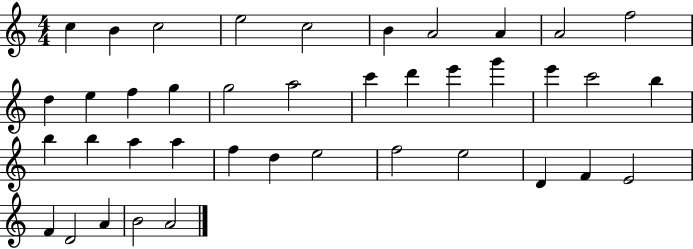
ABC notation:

X:1
T:
M:4/4
L:1/8
K:C
c2 B2 c4 | e4 c4 | B2 A4 A2 | A4 f4 |
d2 e2 f2 g2 | g4 a4 | c'2 d'2 e'2 g'2 | e'2 c'4 b2 |
b2 b2 a2 a2 | f2 d2 e4 | f4 e4 | D2 F2 E4 |
F2 D4 A2 | B4 A4 |]